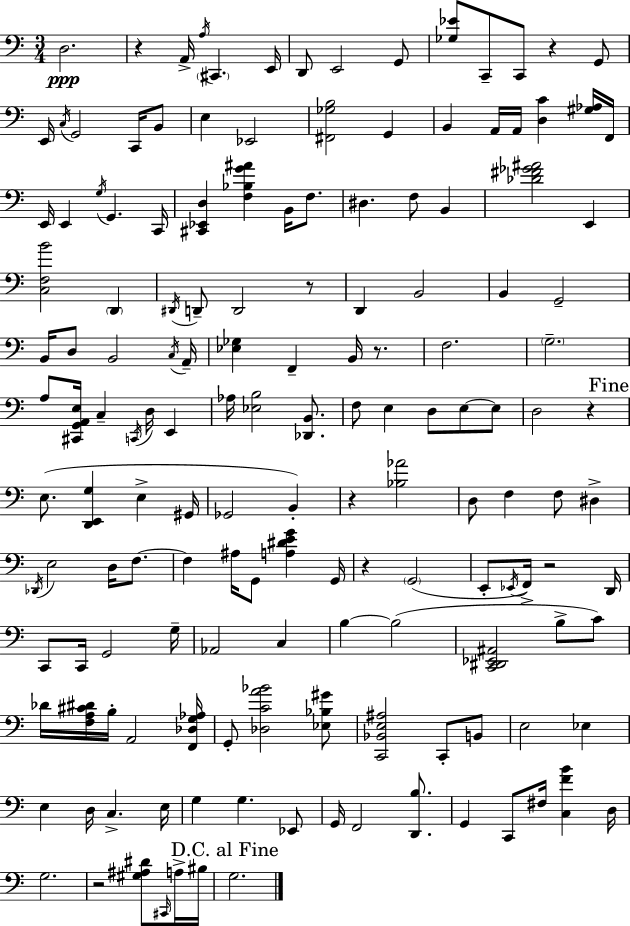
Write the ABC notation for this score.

X:1
T:
M:3/4
L:1/8
K:Am clef=bass
!ppp!D,6 | z2 !accent!A,,/2 {/A,/2} ^C,,3 E,,/2 | D,, E,,4 G,, | [_G,_E] !tenuto!C,, C,, z2 =G,, |
E,,/2 {/C,/2} G,,4 C,,/2 B,, | E,2 _E,,4 | [^F,,_G,B,]4 =G,,2 | B,,2 A,,/2 A,,/2 [D,C]2 [^G,_A,]/2 F,,/2 |
E,,/2 E,,2 {/G,/2} G,,3 C,,/2 | [^C,,_E,,D,]2 [F,_B,G^A]2 =B,,/2 F,3/2 | ^D,3 F, B,,2 | [_D^F_G^A]4 E,,2 |
[C,F,B]4 D,,2 | {/^D,,/2} !tenuto!=D,, =D,,4 z | D,,2 B,,4 | B,,2 !tenuto!G,,4 |
B,,/2 D, B,,4 {/C,/2} !tenuto!A,,/2 | [_E,_G,]2 !tenuto!F,,2 B,,/2 z3/2 | F,6 | !tenuto!G,6 |
A, [^C,,G,,A,,E,]/2 !tenuto!=C,2 {/=C,,/2} D,/2 E,,2 | _A,/2 [_E,B,]4 [_D,,B,,]3/2 | F, E,2 D, E,- E, | D,4 z2 "^Fine"|
(E,3/2 [D,,E,,G,]2 !accent!E,2 ^G,,/2 | _G,,4 .B,,2) | z2 [_B,_A]4 | D, F,2 F, !accent!^D,2 |
{/_D,,/2} E,4 =D,/2 F,3/2- | F,2 ^A,/2 G,, [=A,^DEG]2 G,,/2 | z2 (G,,4 | .E,, {/_E,,/2} !accent!F,,/2) z4 D,,/2 |
C,, C,,/2 G,,4 !tenuto!G,/2 | _A,,4 C,2 | B,2- (B,4 | [C,,^D,,_E,,^A,,]4 !accent!B, C) |
_D/2 [F,A,^C^D]/2 .B,/2 A,,4 [F,,_D,G,_A,]/2 | .G,, [_D,CA_B]4 [_E,_B,^G] | [C,,_B,,E,^A,]4 .C,, =B,, | E,4 _E,2 |
E,2 D,/2 !accent!C,3 E,/2 | G,2 G,3 _E,, | G,,/2 F,,4 [D,,B,]3/2 | G,,2 C,, ^F,/2 [C,=FB]2 D,/2 |
G,6 | z4 [^G,^A,^D] {^C,,/2} !accent!=A,/2 ^B,/2 | G,6 "^D.C. al Fine"|]